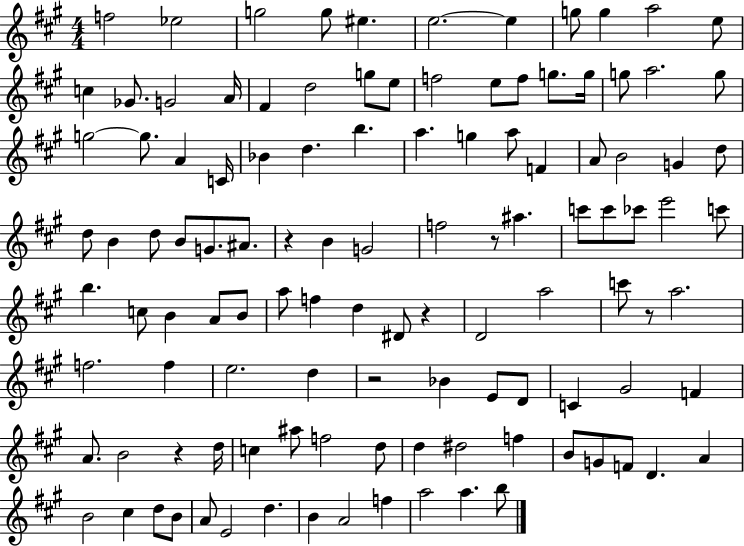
F5/h Eb5/h G5/h G5/e E#5/q. E5/h. E5/q G5/e G5/q A5/h E5/e C5/q Gb4/e. G4/h A4/s F#4/q D5/h G5/e E5/e F5/h E5/e F5/e G5/e. G5/s G5/e A5/h. G5/e G5/h G5/e. A4/q C4/s Bb4/q D5/q. B5/q. A5/q. G5/q A5/e F4/q A4/e B4/h G4/q D5/e D5/e B4/q D5/e B4/e G4/e. A#4/e. R/q B4/q G4/h F5/h R/e A#5/q. C6/e C6/e Cb6/e E6/h C6/e B5/q. C5/e B4/q A4/e B4/e A5/e F5/q D5/q D#4/e R/q D4/h A5/h C6/e R/e A5/h. F5/h. F5/q E5/h. D5/q R/h Bb4/q E4/e D4/e C4/q G#4/h F4/q A4/e. B4/h R/q D5/s C5/q A#5/e F5/h D5/e D5/q D#5/h F5/q B4/e G4/e F4/e D4/q. A4/q B4/h C#5/q D5/e B4/e A4/e E4/h D5/q. B4/q A4/h F5/q A5/h A5/q. B5/e